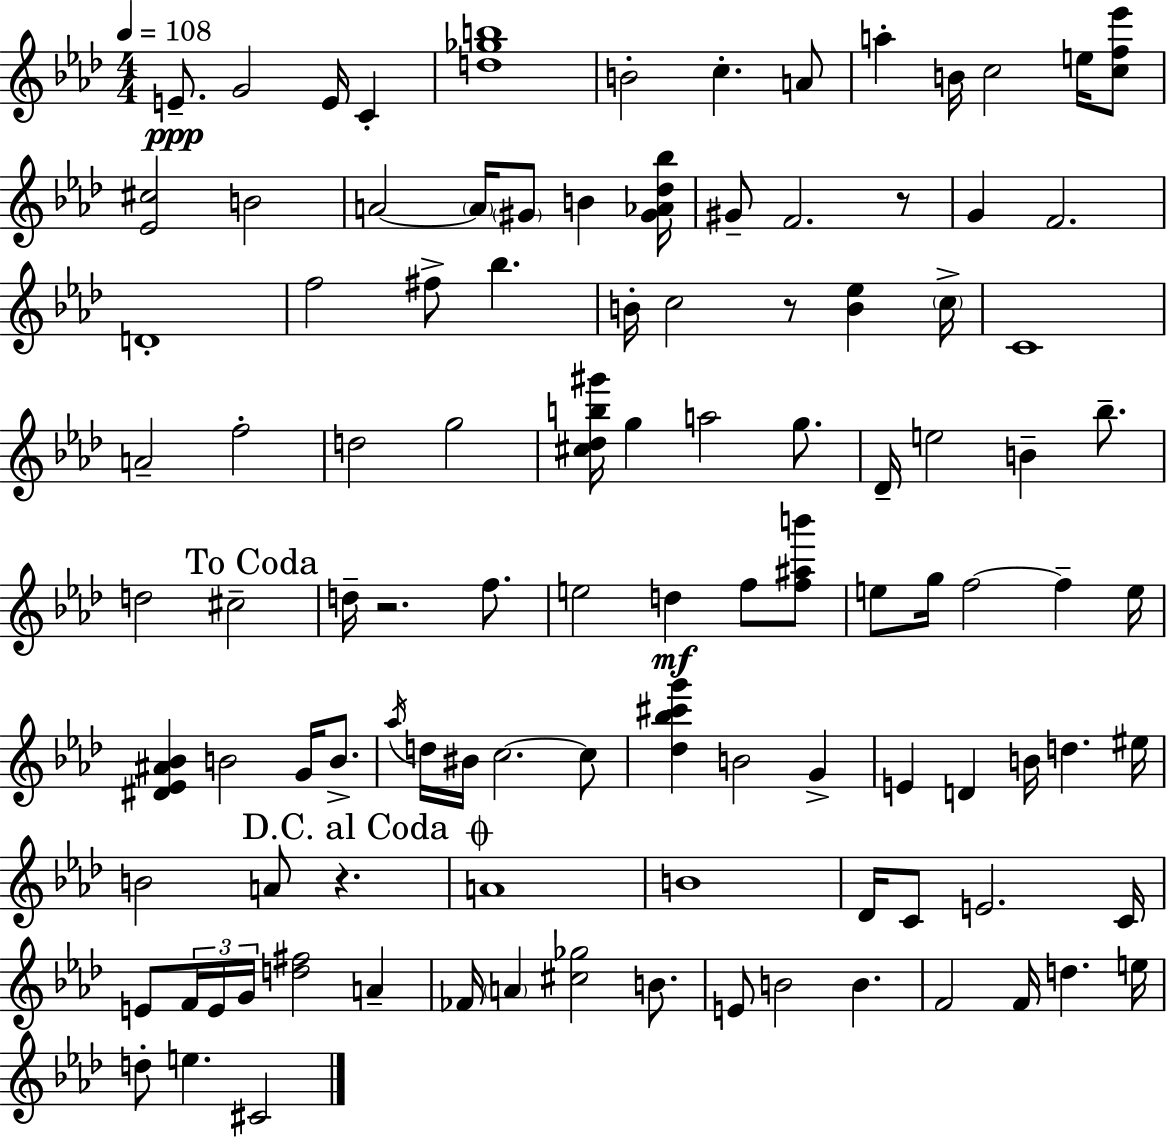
E4/e. G4/h E4/s C4/q [D5,Gb5,B5]/w B4/h C5/q. A4/e A5/q B4/s C5/h E5/s [C5,F5,Eb6]/e [Eb4,C#5]/h B4/h A4/h A4/s G#4/e B4/q [G#4,Ab4,Db5,Bb5]/s G#4/e F4/h. R/e G4/q F4/h. D4/w F5/h F#5/e Bb5/q. B4/s C5/h R/e [B4,Eb5]/q C5/s C4/w A4/h F5/h D5/h G5/h [C#5,Db5,B5,G#6]/s G5/q A5/h G5/e. Db4/s E5/h B4/q Bb5/e. D5/h C#5/h D5/s R/h. F5/e. E5/h D5/q F5/e [F5,A#5,B6]/e E5/e G5/s F5/h F5/q E5/s [D#4,Eb4,A#4,Bb4]/q B4/h G4/s B4/e. {Ab5/s} D5/s B#4/s C5/h. C5/e [Db5,Bb5,C#6,G6]/q B4/h G4/q E4/q D4/q B4/s D5/q. E#5/s B4/h A4/e R/q. A4/w B4/w Db4/s C4/e E4/h. C4/s E4/e 3(F4/s E4/s G4/s) [D5,F#5]/h A4/q Fb4/s A4/q [C#5,Gb5]/h B4/e. E4/e B4/h B4/q. F4/h F4/s D5/q. E5/s D5/e E5/q. C#4/h